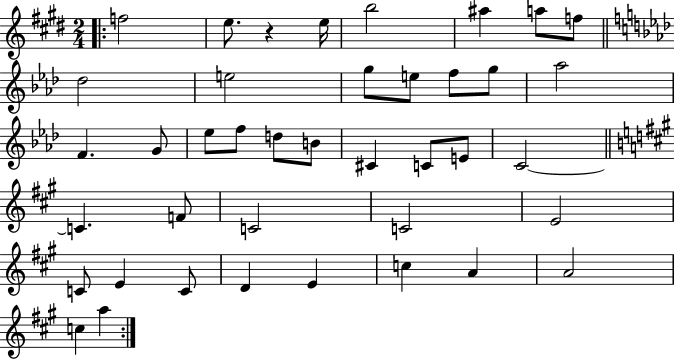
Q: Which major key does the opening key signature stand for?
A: E major